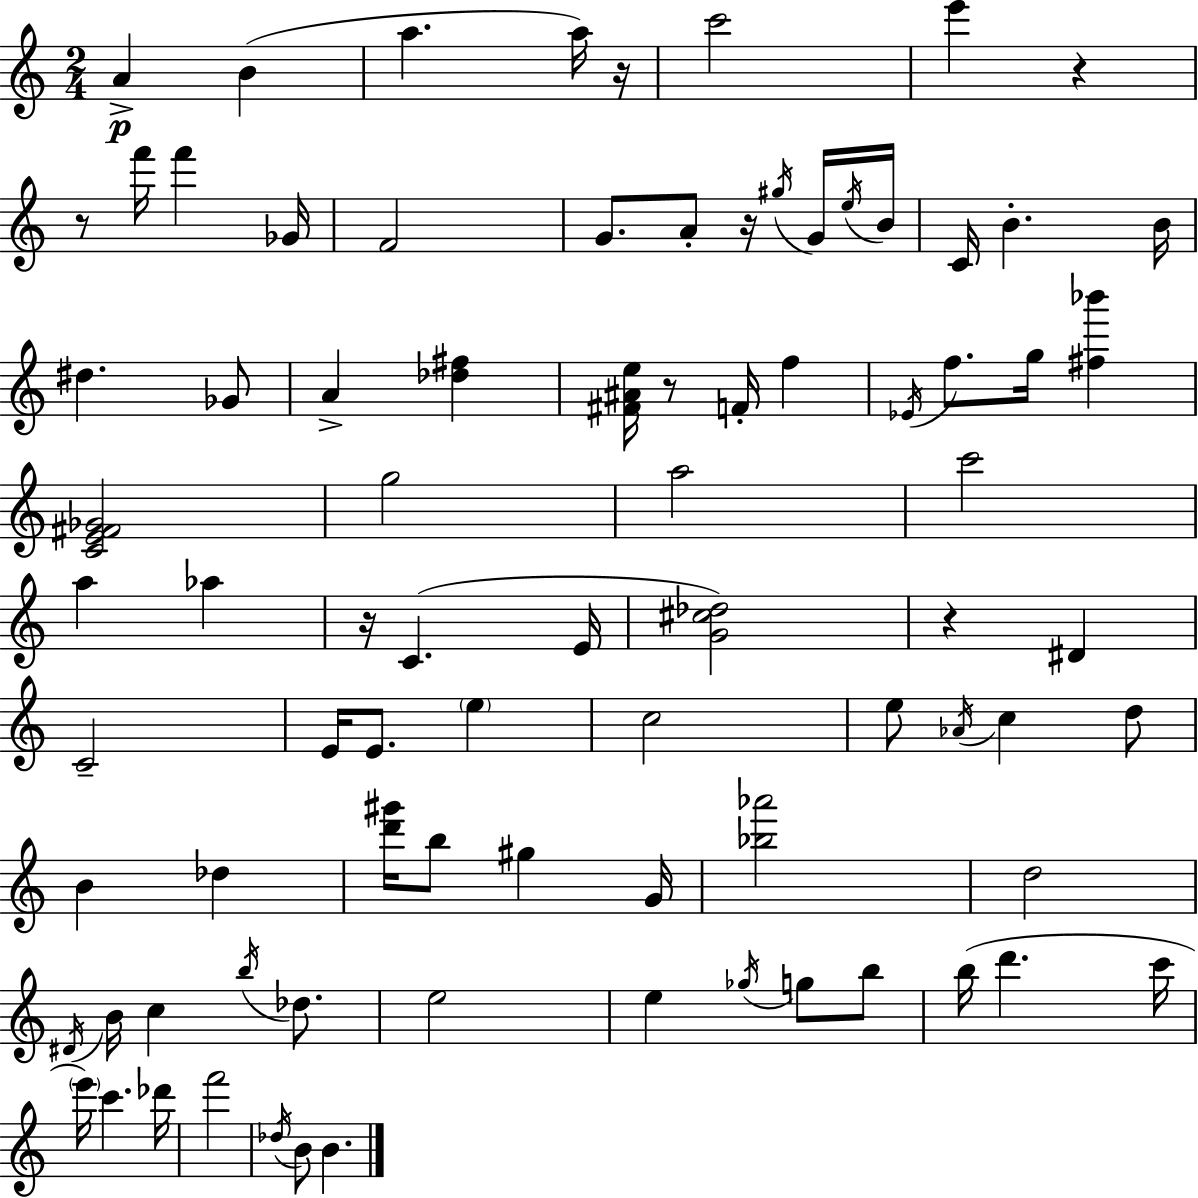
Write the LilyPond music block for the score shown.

{
  \clef treble
  \numericTimeSignature
  \time 2/4
  \key a \minor
  a'4->\p b'4( | a''4. a''16) r16 | c'''2 | e'''4 r4 | \break r8 f'''16 f'''4 ges'16 | f'2 | g'8. a'8-. r16 \acciaccatura { gis''16 } g'16 \acciaccatura { e''16 } b'16 | c'16 b'4.-. b'16 | \break dis''4. ges'8 | a'4-> <des'' fis''>4 | <fis' ais' e''>16 r8 f'16-. f''4 | \acciaccatura { ees'16 } f''8. g''16 <fis'' bes'''>4 | \break <c' e' fis' ges'>2 | g''2 | a''2 | c'''2 | \break a''4 aes''4 | r16 c'4.( e'16 | <g' cis'' des''>2) | r4 dis'4 | \break c'2-- | e'16 e'8. \parenthesize e''4 | c''2 | e''8 \acciaccatura { aes'16 } c''4 d''8 | \break b'4 des''4 | <d''' gis'''>16 b''8 gis''4 g'16 | <bes'' aes'''>2 | d''2 | \break \acciaccatura { dis'16 } b'16 c''4 \acciaccatura { b''16 } des''8. | e''2 | e''4 \acciaccatura { ges''16 } g''8 b''8 | b''16( d'''4. c'''16 | \break \parenthesize e'''16) c'''4. des'''16 | f'''2 | \acciaccatura { des''16 } b'8 b'4. | \bar "|."
}